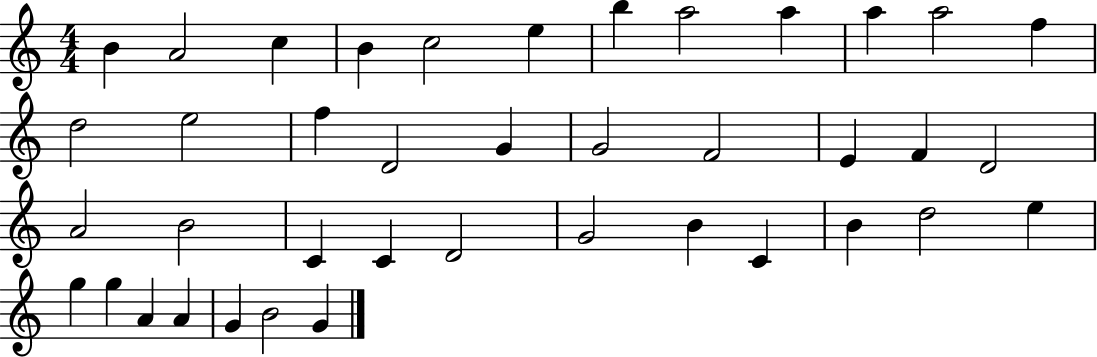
B4/q A4/h C5/q B4/q C5/h E5/q B5/q A5/h A5/q A5/q A5/h F5/q D5/h E5/h F5/q D4/h G4/q G4/h F4/h E4/q F4/q D4/h A4/h B4/h C4/q C4/q D4/h G4/h B4/q C4/q B4/q D5/h E5/q G5/q G5/q A4/q A4/q G4/q B4/h G4/q